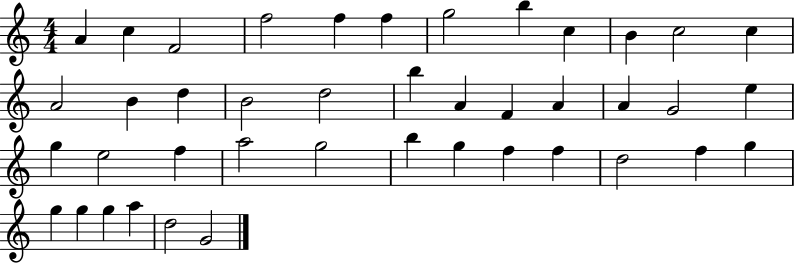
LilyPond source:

{
  \clef treble
  \numericTimeSignature
  \time 4/4
  \key c \major
  a'4 c''4 f'2 | f''2 f''4 f''4 | g''2 b''4 c''4 | b'4 c''2 c''4 | \break a'2 b'4 d''4 | b'2 d''2 | b''4 a'4 f'4 a'4 | a'4 g'2 e''4 | \break g''4 e''2 f''4 | a''2 g''2 | b''4 g''4 f''4 f''4 | d''2 f''4 g''4 | \break g''4 g''4 g''4 a''4 | d''2 g'2 | \bar "|."
}